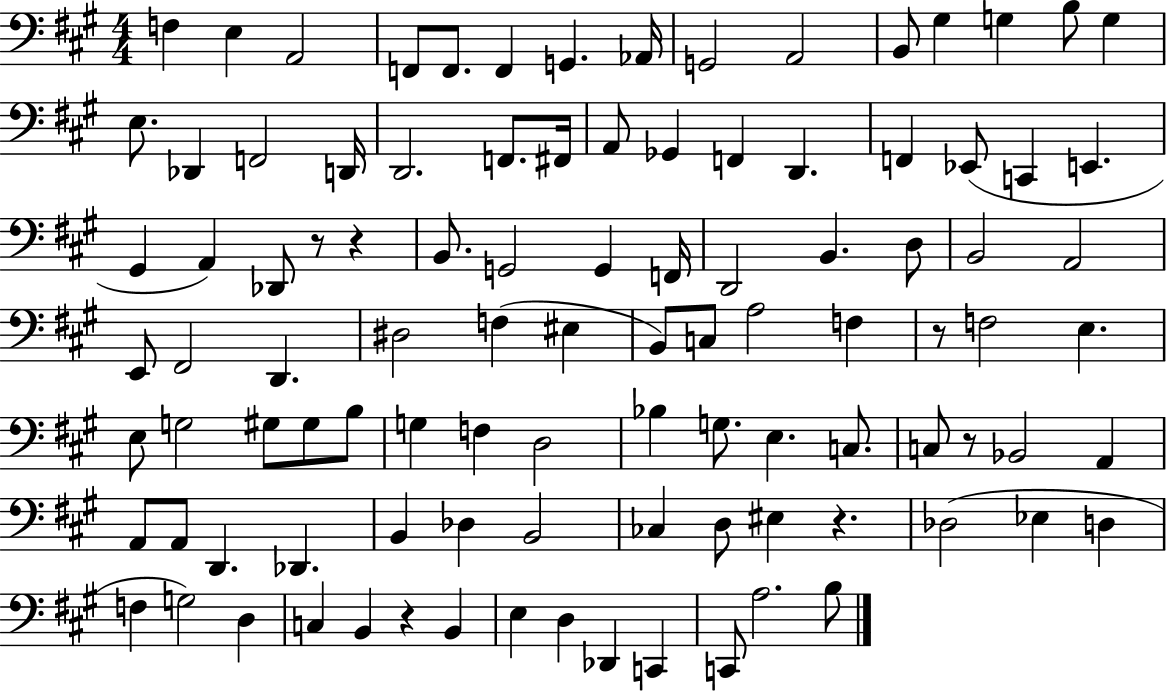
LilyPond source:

{
  \clef bass
  \numericTimeSignature
  \time 4/4
  \key a \major
  f4 e4 a,2 | f,8 f,8. f,4 g,4. aes,16 | g,2 a,2 | b,8 gis4 g4 b8 g4 | \break e8. des,4 f,2 d,16 | d,2. f,8. fis,16 | a,8 ges,4 f,4 d,4. | f,4 ees,8( c,4 e,4. | \break gis,4 a,4) des,8 r8 r4 | b,8. g,2 g,4 f,16 | d,2 b,4. d8 | b,2 a,2 | \break e,8 fis,2 d,4. | dis2 f4( eis4 | b,8) c8 a2 f4 | r8 f2 e4. | \break e8 g2 gis8 gis8 b8 | g4 f4 d2 | bes4 g8. e4. c8. | c8 r8 bes,2 a,4 | \break a,8 a,8 d,4. des,4. | b,4 des4 b,2 | ces4 d8 eis4 r4. | des2( ees4 d4 | \break f4 g2) d4 | c4 b,4 r4 b,4 | e4 d4 des,4 c,4 | c,8 a2. b8 | \break \bar "|."
}